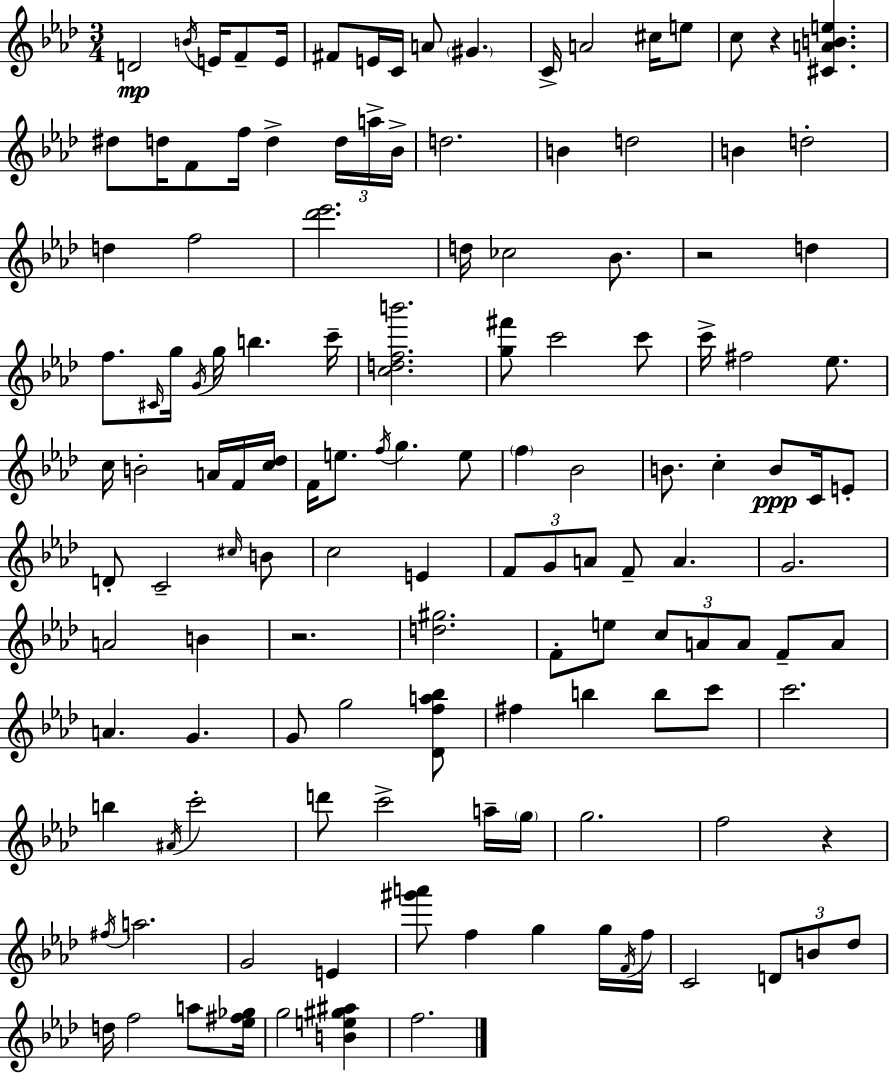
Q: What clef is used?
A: treble